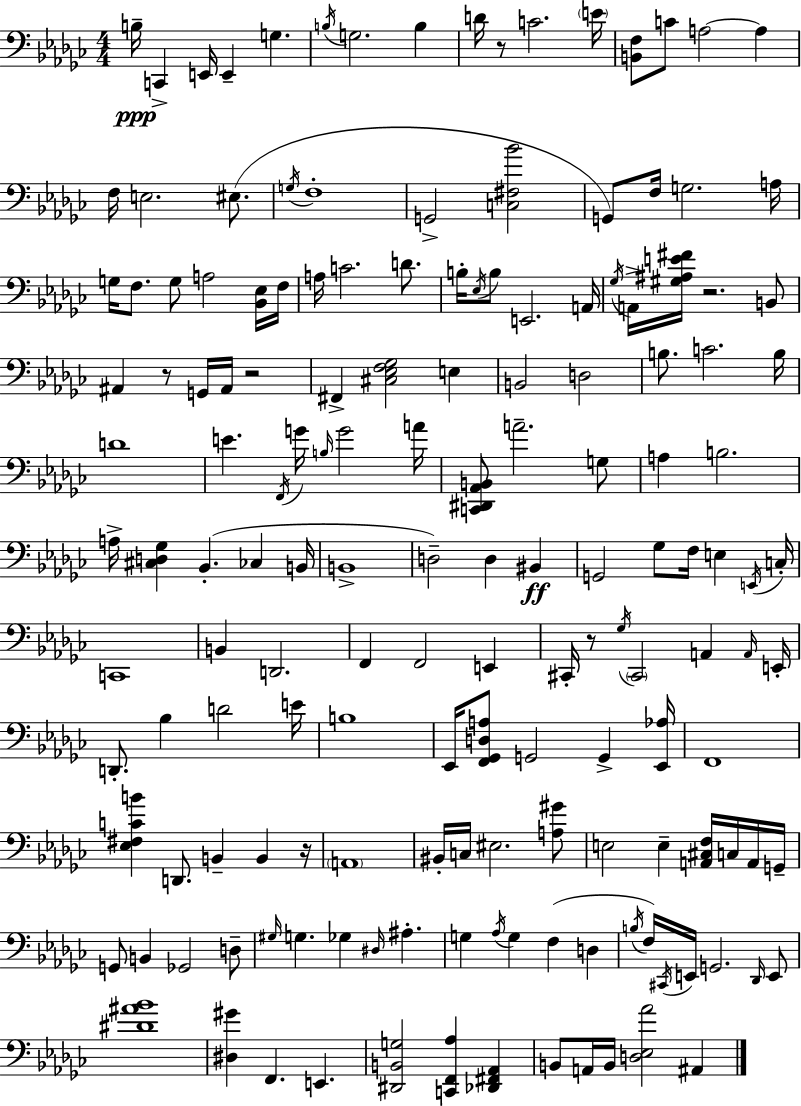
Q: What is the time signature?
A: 4/4